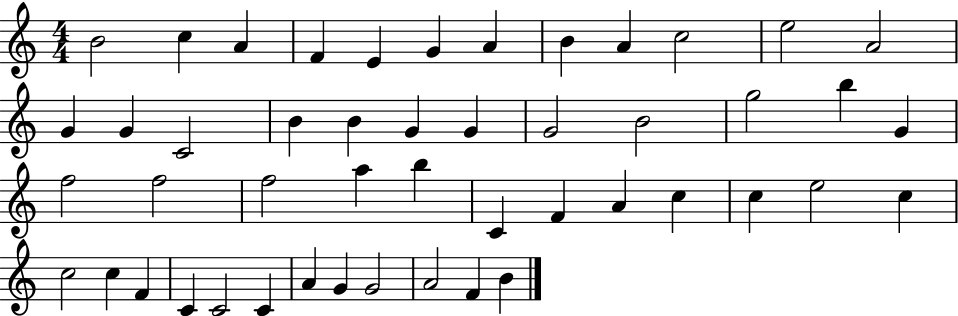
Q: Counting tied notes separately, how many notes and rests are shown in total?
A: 48